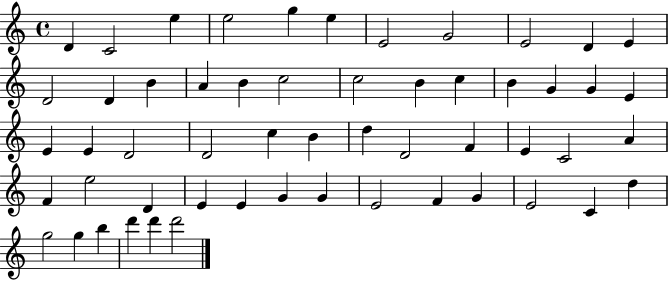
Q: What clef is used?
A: treble